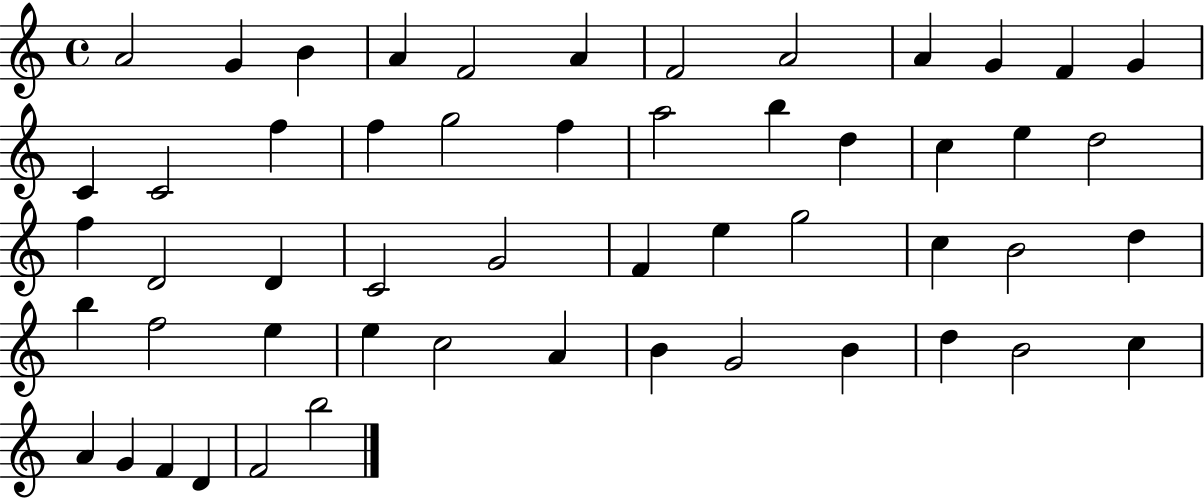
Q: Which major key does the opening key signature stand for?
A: C major